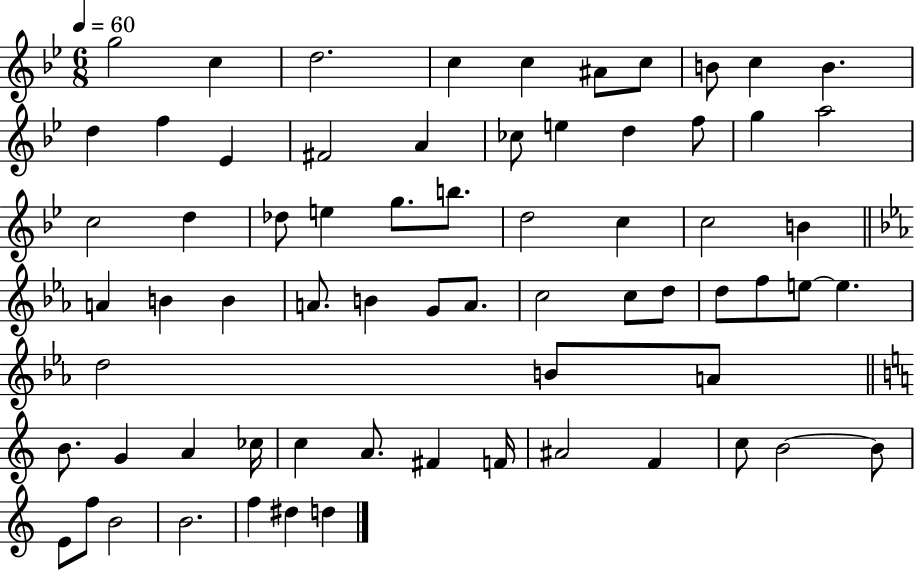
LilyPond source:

{
  \clef treble
  \numericTimeSignature
  \time 6/8
  \key bes \major
  \tempo 4 = 60
  g''2 c''4 | d''2. | c''4 c''4 ais'8 c''8 | b'8 c''4 b'4. | \break d''4 f''4 ees'4 | fis'2 a'4 | ces''8 e''4 d''4 f''8 | g''4 a''2 | \break c''2 d''4 | des''8 e''4 g''8. b''8. | d''2 c''4 | c''2 b'4 | \break \bar "||" \break \key ees \major a'4 b'4 b'4 | a'8. b'4 g'8 a'8. | c''2 c''8 d''8 | d''8 f''8 e''8~ e''4. | \break d''2 b'8 a'8 | \bar "||" \break \key c \major b'8. g'4 a'4 ces''16 | c''4 a'8. fis'4 f'16 | ais'2 f'4 | c''8 b'2~ b'8 | \break e'8 f''8 b'2 | b'2. | f''4 dis''4 d''4 | \bar "|."
}